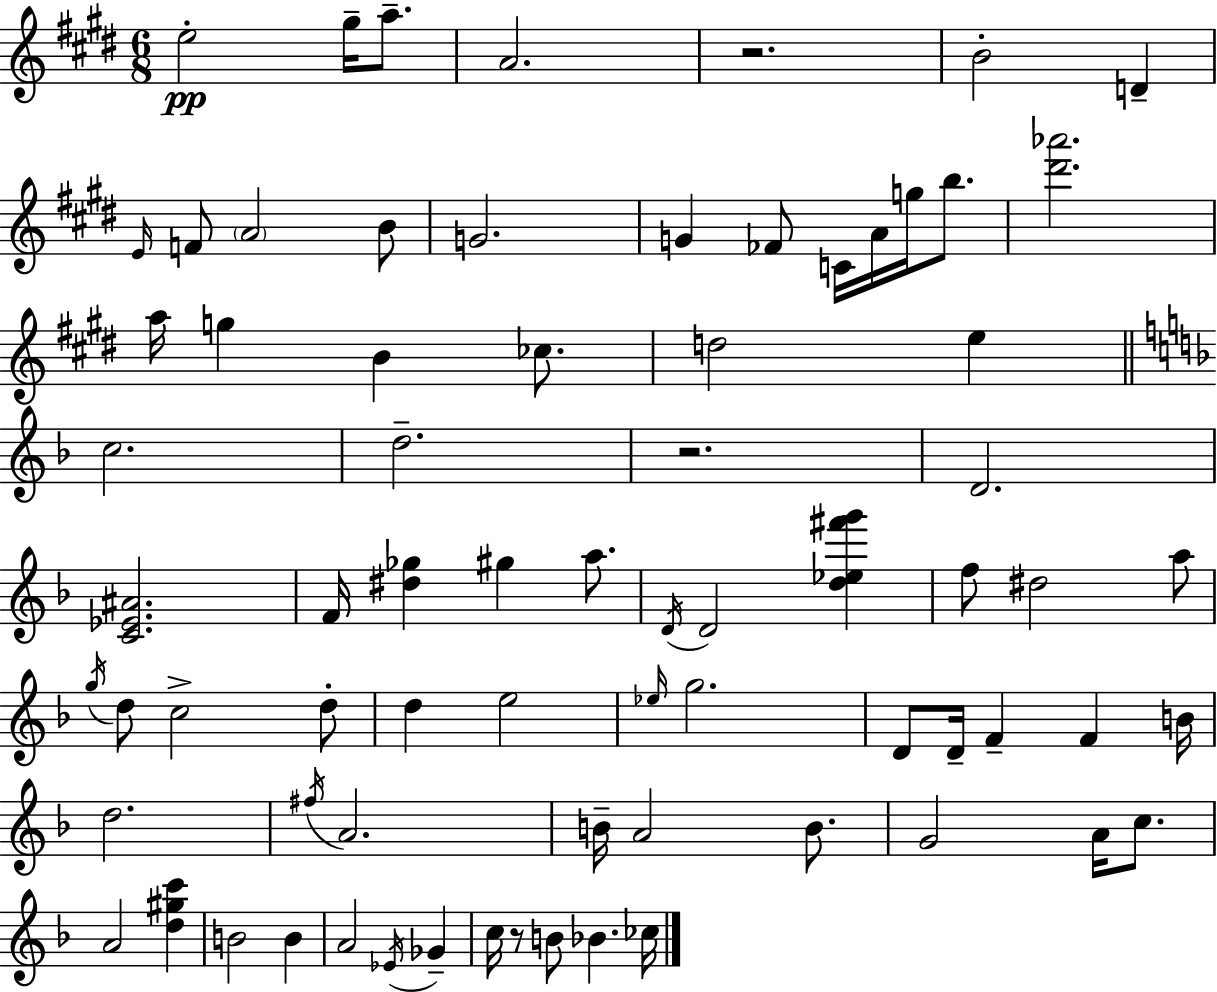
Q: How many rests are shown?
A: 3